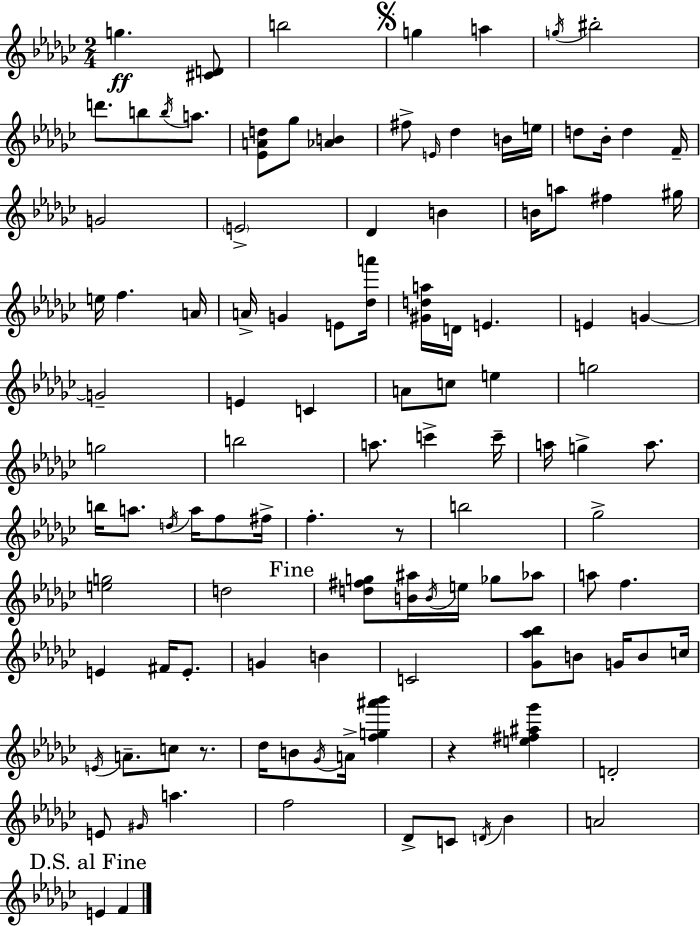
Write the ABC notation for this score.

X:1
T:
M:2/4
L:1/8
K:Ebm
!ff!=g3 [^C=D] | =b4 !segno!| =g2 =a2 | {/=g/2} .^b4 |
=d'3/2 =b {/=b/2} =a3/2 | [E=A=d] g [_A=B]2 | !accent!^f {=E/2} d2 =B/2 =e/2 | =d .B/2 =d2 !tenuto!F/2 |
=G4 | !accent!=E4 | D2 =B2 | =B/2 =a ^f2 ^g/2 |
=e/2 f3 =A/2 | !accent!=A/2 =G2 =E [d=a']/2 | [^G=d=a]/2 =D/2 =E3 | =E2 =G2- |
!tenuto!=G4 | =E2 =C2 | =A =c =e2 | =g4 |
=g4 | =b4 | =a3/2 !accent!=c'2 !tenuto!=c'/2 | =a/2 !accent!=g2 =a3/2 |
=b/2 =a3/2 {/=d/2} =a/2 f !accent!^f/2 | .f3 z | =b4 | !accent!g4 |
[=e=g]4 | =d4 "^Fine"| [=d^f=g] [=B^a]/2 {/=B/2} =e/2 _g _a | =a f3 |
=E2 ^F/2 .=E3/2 | =G2 =B2 | =C4 | [Gab] =B =G/2 =B =c/2 |
{/=E/2} !tenuto!=A3/2 =c z3/2 | d/2 =B {/G/2} !accent!=A/2 [f=g^a'_b']2 | z2 [=e^f^ag']2 | .=D4 |
=E {^G/2} =a3 | f4 | !accent!D =C {/=D/2} B2 | =A4 |
=E2 F2 "^D.S. al Fine"|]